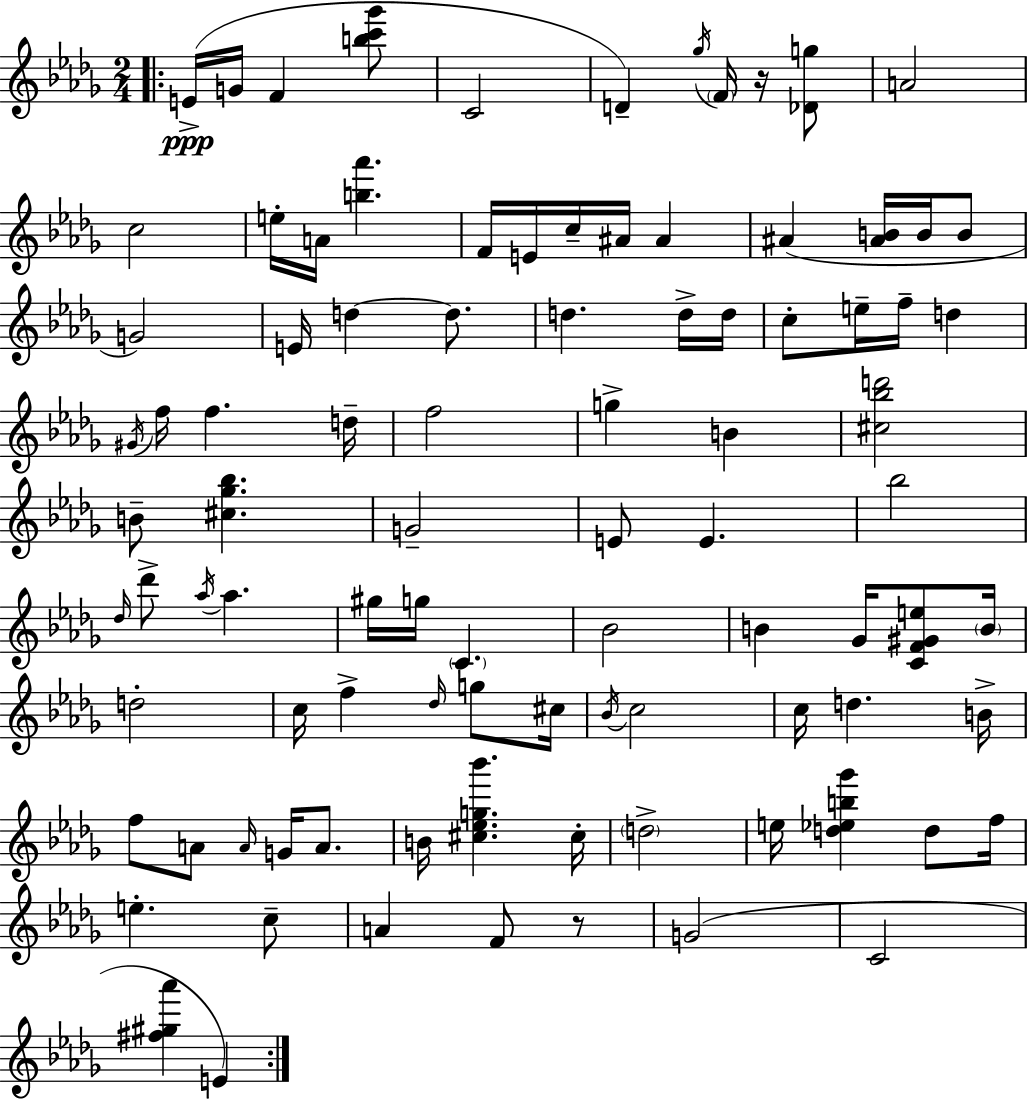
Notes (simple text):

E4/s G4/s F4/q [B5,C6,Gb6]/e C4/h D4/q {Gb5/s} F4/s R/s [Db4,G5]/e A4/h C5/h E5/s A4/s [B5,Ab6]/q. F4/s E4/s C5/s A#4/s A#4/q A#4/q [A#4,B4]/s B4/s B4/e G4/h E4/s D5/q D5/e. D5/q. D5/s D5/s C5/e E5/s F5/s D5/q {G#4/s} F5/s F5/q. D5/s F5/h G5/q B4/q [C#5,Bb5,D6]/h B4/e [C#5,Gb5,Bb5]/q. G4/h E4/e E4/q. Bb5/h {Db5/s} Db6/e {Ab5/s} Ab5/q. G#5/s G5/s C4/q. Bb4/h B4/q Gb4/s [C4,F4,G#4,E5]/e B4/s D5/h C5/s F5/q {Db5/s} G5/e C#5/s {Bb4/s} C5/h C5/s D5/q. B4/s F5/e A4/e {A4/s} G4/s A4/e. B4/s [C#5,Eb5,G5,Bb6]/q. C#5/s D5/h E5/s [D5,Eb5,B5,Gb6]/q D5/e F5/s E5/q. C5/e A4/q F4/e R/e G4/h C4/h [F#5,G#5,Ab6]/q E4/q